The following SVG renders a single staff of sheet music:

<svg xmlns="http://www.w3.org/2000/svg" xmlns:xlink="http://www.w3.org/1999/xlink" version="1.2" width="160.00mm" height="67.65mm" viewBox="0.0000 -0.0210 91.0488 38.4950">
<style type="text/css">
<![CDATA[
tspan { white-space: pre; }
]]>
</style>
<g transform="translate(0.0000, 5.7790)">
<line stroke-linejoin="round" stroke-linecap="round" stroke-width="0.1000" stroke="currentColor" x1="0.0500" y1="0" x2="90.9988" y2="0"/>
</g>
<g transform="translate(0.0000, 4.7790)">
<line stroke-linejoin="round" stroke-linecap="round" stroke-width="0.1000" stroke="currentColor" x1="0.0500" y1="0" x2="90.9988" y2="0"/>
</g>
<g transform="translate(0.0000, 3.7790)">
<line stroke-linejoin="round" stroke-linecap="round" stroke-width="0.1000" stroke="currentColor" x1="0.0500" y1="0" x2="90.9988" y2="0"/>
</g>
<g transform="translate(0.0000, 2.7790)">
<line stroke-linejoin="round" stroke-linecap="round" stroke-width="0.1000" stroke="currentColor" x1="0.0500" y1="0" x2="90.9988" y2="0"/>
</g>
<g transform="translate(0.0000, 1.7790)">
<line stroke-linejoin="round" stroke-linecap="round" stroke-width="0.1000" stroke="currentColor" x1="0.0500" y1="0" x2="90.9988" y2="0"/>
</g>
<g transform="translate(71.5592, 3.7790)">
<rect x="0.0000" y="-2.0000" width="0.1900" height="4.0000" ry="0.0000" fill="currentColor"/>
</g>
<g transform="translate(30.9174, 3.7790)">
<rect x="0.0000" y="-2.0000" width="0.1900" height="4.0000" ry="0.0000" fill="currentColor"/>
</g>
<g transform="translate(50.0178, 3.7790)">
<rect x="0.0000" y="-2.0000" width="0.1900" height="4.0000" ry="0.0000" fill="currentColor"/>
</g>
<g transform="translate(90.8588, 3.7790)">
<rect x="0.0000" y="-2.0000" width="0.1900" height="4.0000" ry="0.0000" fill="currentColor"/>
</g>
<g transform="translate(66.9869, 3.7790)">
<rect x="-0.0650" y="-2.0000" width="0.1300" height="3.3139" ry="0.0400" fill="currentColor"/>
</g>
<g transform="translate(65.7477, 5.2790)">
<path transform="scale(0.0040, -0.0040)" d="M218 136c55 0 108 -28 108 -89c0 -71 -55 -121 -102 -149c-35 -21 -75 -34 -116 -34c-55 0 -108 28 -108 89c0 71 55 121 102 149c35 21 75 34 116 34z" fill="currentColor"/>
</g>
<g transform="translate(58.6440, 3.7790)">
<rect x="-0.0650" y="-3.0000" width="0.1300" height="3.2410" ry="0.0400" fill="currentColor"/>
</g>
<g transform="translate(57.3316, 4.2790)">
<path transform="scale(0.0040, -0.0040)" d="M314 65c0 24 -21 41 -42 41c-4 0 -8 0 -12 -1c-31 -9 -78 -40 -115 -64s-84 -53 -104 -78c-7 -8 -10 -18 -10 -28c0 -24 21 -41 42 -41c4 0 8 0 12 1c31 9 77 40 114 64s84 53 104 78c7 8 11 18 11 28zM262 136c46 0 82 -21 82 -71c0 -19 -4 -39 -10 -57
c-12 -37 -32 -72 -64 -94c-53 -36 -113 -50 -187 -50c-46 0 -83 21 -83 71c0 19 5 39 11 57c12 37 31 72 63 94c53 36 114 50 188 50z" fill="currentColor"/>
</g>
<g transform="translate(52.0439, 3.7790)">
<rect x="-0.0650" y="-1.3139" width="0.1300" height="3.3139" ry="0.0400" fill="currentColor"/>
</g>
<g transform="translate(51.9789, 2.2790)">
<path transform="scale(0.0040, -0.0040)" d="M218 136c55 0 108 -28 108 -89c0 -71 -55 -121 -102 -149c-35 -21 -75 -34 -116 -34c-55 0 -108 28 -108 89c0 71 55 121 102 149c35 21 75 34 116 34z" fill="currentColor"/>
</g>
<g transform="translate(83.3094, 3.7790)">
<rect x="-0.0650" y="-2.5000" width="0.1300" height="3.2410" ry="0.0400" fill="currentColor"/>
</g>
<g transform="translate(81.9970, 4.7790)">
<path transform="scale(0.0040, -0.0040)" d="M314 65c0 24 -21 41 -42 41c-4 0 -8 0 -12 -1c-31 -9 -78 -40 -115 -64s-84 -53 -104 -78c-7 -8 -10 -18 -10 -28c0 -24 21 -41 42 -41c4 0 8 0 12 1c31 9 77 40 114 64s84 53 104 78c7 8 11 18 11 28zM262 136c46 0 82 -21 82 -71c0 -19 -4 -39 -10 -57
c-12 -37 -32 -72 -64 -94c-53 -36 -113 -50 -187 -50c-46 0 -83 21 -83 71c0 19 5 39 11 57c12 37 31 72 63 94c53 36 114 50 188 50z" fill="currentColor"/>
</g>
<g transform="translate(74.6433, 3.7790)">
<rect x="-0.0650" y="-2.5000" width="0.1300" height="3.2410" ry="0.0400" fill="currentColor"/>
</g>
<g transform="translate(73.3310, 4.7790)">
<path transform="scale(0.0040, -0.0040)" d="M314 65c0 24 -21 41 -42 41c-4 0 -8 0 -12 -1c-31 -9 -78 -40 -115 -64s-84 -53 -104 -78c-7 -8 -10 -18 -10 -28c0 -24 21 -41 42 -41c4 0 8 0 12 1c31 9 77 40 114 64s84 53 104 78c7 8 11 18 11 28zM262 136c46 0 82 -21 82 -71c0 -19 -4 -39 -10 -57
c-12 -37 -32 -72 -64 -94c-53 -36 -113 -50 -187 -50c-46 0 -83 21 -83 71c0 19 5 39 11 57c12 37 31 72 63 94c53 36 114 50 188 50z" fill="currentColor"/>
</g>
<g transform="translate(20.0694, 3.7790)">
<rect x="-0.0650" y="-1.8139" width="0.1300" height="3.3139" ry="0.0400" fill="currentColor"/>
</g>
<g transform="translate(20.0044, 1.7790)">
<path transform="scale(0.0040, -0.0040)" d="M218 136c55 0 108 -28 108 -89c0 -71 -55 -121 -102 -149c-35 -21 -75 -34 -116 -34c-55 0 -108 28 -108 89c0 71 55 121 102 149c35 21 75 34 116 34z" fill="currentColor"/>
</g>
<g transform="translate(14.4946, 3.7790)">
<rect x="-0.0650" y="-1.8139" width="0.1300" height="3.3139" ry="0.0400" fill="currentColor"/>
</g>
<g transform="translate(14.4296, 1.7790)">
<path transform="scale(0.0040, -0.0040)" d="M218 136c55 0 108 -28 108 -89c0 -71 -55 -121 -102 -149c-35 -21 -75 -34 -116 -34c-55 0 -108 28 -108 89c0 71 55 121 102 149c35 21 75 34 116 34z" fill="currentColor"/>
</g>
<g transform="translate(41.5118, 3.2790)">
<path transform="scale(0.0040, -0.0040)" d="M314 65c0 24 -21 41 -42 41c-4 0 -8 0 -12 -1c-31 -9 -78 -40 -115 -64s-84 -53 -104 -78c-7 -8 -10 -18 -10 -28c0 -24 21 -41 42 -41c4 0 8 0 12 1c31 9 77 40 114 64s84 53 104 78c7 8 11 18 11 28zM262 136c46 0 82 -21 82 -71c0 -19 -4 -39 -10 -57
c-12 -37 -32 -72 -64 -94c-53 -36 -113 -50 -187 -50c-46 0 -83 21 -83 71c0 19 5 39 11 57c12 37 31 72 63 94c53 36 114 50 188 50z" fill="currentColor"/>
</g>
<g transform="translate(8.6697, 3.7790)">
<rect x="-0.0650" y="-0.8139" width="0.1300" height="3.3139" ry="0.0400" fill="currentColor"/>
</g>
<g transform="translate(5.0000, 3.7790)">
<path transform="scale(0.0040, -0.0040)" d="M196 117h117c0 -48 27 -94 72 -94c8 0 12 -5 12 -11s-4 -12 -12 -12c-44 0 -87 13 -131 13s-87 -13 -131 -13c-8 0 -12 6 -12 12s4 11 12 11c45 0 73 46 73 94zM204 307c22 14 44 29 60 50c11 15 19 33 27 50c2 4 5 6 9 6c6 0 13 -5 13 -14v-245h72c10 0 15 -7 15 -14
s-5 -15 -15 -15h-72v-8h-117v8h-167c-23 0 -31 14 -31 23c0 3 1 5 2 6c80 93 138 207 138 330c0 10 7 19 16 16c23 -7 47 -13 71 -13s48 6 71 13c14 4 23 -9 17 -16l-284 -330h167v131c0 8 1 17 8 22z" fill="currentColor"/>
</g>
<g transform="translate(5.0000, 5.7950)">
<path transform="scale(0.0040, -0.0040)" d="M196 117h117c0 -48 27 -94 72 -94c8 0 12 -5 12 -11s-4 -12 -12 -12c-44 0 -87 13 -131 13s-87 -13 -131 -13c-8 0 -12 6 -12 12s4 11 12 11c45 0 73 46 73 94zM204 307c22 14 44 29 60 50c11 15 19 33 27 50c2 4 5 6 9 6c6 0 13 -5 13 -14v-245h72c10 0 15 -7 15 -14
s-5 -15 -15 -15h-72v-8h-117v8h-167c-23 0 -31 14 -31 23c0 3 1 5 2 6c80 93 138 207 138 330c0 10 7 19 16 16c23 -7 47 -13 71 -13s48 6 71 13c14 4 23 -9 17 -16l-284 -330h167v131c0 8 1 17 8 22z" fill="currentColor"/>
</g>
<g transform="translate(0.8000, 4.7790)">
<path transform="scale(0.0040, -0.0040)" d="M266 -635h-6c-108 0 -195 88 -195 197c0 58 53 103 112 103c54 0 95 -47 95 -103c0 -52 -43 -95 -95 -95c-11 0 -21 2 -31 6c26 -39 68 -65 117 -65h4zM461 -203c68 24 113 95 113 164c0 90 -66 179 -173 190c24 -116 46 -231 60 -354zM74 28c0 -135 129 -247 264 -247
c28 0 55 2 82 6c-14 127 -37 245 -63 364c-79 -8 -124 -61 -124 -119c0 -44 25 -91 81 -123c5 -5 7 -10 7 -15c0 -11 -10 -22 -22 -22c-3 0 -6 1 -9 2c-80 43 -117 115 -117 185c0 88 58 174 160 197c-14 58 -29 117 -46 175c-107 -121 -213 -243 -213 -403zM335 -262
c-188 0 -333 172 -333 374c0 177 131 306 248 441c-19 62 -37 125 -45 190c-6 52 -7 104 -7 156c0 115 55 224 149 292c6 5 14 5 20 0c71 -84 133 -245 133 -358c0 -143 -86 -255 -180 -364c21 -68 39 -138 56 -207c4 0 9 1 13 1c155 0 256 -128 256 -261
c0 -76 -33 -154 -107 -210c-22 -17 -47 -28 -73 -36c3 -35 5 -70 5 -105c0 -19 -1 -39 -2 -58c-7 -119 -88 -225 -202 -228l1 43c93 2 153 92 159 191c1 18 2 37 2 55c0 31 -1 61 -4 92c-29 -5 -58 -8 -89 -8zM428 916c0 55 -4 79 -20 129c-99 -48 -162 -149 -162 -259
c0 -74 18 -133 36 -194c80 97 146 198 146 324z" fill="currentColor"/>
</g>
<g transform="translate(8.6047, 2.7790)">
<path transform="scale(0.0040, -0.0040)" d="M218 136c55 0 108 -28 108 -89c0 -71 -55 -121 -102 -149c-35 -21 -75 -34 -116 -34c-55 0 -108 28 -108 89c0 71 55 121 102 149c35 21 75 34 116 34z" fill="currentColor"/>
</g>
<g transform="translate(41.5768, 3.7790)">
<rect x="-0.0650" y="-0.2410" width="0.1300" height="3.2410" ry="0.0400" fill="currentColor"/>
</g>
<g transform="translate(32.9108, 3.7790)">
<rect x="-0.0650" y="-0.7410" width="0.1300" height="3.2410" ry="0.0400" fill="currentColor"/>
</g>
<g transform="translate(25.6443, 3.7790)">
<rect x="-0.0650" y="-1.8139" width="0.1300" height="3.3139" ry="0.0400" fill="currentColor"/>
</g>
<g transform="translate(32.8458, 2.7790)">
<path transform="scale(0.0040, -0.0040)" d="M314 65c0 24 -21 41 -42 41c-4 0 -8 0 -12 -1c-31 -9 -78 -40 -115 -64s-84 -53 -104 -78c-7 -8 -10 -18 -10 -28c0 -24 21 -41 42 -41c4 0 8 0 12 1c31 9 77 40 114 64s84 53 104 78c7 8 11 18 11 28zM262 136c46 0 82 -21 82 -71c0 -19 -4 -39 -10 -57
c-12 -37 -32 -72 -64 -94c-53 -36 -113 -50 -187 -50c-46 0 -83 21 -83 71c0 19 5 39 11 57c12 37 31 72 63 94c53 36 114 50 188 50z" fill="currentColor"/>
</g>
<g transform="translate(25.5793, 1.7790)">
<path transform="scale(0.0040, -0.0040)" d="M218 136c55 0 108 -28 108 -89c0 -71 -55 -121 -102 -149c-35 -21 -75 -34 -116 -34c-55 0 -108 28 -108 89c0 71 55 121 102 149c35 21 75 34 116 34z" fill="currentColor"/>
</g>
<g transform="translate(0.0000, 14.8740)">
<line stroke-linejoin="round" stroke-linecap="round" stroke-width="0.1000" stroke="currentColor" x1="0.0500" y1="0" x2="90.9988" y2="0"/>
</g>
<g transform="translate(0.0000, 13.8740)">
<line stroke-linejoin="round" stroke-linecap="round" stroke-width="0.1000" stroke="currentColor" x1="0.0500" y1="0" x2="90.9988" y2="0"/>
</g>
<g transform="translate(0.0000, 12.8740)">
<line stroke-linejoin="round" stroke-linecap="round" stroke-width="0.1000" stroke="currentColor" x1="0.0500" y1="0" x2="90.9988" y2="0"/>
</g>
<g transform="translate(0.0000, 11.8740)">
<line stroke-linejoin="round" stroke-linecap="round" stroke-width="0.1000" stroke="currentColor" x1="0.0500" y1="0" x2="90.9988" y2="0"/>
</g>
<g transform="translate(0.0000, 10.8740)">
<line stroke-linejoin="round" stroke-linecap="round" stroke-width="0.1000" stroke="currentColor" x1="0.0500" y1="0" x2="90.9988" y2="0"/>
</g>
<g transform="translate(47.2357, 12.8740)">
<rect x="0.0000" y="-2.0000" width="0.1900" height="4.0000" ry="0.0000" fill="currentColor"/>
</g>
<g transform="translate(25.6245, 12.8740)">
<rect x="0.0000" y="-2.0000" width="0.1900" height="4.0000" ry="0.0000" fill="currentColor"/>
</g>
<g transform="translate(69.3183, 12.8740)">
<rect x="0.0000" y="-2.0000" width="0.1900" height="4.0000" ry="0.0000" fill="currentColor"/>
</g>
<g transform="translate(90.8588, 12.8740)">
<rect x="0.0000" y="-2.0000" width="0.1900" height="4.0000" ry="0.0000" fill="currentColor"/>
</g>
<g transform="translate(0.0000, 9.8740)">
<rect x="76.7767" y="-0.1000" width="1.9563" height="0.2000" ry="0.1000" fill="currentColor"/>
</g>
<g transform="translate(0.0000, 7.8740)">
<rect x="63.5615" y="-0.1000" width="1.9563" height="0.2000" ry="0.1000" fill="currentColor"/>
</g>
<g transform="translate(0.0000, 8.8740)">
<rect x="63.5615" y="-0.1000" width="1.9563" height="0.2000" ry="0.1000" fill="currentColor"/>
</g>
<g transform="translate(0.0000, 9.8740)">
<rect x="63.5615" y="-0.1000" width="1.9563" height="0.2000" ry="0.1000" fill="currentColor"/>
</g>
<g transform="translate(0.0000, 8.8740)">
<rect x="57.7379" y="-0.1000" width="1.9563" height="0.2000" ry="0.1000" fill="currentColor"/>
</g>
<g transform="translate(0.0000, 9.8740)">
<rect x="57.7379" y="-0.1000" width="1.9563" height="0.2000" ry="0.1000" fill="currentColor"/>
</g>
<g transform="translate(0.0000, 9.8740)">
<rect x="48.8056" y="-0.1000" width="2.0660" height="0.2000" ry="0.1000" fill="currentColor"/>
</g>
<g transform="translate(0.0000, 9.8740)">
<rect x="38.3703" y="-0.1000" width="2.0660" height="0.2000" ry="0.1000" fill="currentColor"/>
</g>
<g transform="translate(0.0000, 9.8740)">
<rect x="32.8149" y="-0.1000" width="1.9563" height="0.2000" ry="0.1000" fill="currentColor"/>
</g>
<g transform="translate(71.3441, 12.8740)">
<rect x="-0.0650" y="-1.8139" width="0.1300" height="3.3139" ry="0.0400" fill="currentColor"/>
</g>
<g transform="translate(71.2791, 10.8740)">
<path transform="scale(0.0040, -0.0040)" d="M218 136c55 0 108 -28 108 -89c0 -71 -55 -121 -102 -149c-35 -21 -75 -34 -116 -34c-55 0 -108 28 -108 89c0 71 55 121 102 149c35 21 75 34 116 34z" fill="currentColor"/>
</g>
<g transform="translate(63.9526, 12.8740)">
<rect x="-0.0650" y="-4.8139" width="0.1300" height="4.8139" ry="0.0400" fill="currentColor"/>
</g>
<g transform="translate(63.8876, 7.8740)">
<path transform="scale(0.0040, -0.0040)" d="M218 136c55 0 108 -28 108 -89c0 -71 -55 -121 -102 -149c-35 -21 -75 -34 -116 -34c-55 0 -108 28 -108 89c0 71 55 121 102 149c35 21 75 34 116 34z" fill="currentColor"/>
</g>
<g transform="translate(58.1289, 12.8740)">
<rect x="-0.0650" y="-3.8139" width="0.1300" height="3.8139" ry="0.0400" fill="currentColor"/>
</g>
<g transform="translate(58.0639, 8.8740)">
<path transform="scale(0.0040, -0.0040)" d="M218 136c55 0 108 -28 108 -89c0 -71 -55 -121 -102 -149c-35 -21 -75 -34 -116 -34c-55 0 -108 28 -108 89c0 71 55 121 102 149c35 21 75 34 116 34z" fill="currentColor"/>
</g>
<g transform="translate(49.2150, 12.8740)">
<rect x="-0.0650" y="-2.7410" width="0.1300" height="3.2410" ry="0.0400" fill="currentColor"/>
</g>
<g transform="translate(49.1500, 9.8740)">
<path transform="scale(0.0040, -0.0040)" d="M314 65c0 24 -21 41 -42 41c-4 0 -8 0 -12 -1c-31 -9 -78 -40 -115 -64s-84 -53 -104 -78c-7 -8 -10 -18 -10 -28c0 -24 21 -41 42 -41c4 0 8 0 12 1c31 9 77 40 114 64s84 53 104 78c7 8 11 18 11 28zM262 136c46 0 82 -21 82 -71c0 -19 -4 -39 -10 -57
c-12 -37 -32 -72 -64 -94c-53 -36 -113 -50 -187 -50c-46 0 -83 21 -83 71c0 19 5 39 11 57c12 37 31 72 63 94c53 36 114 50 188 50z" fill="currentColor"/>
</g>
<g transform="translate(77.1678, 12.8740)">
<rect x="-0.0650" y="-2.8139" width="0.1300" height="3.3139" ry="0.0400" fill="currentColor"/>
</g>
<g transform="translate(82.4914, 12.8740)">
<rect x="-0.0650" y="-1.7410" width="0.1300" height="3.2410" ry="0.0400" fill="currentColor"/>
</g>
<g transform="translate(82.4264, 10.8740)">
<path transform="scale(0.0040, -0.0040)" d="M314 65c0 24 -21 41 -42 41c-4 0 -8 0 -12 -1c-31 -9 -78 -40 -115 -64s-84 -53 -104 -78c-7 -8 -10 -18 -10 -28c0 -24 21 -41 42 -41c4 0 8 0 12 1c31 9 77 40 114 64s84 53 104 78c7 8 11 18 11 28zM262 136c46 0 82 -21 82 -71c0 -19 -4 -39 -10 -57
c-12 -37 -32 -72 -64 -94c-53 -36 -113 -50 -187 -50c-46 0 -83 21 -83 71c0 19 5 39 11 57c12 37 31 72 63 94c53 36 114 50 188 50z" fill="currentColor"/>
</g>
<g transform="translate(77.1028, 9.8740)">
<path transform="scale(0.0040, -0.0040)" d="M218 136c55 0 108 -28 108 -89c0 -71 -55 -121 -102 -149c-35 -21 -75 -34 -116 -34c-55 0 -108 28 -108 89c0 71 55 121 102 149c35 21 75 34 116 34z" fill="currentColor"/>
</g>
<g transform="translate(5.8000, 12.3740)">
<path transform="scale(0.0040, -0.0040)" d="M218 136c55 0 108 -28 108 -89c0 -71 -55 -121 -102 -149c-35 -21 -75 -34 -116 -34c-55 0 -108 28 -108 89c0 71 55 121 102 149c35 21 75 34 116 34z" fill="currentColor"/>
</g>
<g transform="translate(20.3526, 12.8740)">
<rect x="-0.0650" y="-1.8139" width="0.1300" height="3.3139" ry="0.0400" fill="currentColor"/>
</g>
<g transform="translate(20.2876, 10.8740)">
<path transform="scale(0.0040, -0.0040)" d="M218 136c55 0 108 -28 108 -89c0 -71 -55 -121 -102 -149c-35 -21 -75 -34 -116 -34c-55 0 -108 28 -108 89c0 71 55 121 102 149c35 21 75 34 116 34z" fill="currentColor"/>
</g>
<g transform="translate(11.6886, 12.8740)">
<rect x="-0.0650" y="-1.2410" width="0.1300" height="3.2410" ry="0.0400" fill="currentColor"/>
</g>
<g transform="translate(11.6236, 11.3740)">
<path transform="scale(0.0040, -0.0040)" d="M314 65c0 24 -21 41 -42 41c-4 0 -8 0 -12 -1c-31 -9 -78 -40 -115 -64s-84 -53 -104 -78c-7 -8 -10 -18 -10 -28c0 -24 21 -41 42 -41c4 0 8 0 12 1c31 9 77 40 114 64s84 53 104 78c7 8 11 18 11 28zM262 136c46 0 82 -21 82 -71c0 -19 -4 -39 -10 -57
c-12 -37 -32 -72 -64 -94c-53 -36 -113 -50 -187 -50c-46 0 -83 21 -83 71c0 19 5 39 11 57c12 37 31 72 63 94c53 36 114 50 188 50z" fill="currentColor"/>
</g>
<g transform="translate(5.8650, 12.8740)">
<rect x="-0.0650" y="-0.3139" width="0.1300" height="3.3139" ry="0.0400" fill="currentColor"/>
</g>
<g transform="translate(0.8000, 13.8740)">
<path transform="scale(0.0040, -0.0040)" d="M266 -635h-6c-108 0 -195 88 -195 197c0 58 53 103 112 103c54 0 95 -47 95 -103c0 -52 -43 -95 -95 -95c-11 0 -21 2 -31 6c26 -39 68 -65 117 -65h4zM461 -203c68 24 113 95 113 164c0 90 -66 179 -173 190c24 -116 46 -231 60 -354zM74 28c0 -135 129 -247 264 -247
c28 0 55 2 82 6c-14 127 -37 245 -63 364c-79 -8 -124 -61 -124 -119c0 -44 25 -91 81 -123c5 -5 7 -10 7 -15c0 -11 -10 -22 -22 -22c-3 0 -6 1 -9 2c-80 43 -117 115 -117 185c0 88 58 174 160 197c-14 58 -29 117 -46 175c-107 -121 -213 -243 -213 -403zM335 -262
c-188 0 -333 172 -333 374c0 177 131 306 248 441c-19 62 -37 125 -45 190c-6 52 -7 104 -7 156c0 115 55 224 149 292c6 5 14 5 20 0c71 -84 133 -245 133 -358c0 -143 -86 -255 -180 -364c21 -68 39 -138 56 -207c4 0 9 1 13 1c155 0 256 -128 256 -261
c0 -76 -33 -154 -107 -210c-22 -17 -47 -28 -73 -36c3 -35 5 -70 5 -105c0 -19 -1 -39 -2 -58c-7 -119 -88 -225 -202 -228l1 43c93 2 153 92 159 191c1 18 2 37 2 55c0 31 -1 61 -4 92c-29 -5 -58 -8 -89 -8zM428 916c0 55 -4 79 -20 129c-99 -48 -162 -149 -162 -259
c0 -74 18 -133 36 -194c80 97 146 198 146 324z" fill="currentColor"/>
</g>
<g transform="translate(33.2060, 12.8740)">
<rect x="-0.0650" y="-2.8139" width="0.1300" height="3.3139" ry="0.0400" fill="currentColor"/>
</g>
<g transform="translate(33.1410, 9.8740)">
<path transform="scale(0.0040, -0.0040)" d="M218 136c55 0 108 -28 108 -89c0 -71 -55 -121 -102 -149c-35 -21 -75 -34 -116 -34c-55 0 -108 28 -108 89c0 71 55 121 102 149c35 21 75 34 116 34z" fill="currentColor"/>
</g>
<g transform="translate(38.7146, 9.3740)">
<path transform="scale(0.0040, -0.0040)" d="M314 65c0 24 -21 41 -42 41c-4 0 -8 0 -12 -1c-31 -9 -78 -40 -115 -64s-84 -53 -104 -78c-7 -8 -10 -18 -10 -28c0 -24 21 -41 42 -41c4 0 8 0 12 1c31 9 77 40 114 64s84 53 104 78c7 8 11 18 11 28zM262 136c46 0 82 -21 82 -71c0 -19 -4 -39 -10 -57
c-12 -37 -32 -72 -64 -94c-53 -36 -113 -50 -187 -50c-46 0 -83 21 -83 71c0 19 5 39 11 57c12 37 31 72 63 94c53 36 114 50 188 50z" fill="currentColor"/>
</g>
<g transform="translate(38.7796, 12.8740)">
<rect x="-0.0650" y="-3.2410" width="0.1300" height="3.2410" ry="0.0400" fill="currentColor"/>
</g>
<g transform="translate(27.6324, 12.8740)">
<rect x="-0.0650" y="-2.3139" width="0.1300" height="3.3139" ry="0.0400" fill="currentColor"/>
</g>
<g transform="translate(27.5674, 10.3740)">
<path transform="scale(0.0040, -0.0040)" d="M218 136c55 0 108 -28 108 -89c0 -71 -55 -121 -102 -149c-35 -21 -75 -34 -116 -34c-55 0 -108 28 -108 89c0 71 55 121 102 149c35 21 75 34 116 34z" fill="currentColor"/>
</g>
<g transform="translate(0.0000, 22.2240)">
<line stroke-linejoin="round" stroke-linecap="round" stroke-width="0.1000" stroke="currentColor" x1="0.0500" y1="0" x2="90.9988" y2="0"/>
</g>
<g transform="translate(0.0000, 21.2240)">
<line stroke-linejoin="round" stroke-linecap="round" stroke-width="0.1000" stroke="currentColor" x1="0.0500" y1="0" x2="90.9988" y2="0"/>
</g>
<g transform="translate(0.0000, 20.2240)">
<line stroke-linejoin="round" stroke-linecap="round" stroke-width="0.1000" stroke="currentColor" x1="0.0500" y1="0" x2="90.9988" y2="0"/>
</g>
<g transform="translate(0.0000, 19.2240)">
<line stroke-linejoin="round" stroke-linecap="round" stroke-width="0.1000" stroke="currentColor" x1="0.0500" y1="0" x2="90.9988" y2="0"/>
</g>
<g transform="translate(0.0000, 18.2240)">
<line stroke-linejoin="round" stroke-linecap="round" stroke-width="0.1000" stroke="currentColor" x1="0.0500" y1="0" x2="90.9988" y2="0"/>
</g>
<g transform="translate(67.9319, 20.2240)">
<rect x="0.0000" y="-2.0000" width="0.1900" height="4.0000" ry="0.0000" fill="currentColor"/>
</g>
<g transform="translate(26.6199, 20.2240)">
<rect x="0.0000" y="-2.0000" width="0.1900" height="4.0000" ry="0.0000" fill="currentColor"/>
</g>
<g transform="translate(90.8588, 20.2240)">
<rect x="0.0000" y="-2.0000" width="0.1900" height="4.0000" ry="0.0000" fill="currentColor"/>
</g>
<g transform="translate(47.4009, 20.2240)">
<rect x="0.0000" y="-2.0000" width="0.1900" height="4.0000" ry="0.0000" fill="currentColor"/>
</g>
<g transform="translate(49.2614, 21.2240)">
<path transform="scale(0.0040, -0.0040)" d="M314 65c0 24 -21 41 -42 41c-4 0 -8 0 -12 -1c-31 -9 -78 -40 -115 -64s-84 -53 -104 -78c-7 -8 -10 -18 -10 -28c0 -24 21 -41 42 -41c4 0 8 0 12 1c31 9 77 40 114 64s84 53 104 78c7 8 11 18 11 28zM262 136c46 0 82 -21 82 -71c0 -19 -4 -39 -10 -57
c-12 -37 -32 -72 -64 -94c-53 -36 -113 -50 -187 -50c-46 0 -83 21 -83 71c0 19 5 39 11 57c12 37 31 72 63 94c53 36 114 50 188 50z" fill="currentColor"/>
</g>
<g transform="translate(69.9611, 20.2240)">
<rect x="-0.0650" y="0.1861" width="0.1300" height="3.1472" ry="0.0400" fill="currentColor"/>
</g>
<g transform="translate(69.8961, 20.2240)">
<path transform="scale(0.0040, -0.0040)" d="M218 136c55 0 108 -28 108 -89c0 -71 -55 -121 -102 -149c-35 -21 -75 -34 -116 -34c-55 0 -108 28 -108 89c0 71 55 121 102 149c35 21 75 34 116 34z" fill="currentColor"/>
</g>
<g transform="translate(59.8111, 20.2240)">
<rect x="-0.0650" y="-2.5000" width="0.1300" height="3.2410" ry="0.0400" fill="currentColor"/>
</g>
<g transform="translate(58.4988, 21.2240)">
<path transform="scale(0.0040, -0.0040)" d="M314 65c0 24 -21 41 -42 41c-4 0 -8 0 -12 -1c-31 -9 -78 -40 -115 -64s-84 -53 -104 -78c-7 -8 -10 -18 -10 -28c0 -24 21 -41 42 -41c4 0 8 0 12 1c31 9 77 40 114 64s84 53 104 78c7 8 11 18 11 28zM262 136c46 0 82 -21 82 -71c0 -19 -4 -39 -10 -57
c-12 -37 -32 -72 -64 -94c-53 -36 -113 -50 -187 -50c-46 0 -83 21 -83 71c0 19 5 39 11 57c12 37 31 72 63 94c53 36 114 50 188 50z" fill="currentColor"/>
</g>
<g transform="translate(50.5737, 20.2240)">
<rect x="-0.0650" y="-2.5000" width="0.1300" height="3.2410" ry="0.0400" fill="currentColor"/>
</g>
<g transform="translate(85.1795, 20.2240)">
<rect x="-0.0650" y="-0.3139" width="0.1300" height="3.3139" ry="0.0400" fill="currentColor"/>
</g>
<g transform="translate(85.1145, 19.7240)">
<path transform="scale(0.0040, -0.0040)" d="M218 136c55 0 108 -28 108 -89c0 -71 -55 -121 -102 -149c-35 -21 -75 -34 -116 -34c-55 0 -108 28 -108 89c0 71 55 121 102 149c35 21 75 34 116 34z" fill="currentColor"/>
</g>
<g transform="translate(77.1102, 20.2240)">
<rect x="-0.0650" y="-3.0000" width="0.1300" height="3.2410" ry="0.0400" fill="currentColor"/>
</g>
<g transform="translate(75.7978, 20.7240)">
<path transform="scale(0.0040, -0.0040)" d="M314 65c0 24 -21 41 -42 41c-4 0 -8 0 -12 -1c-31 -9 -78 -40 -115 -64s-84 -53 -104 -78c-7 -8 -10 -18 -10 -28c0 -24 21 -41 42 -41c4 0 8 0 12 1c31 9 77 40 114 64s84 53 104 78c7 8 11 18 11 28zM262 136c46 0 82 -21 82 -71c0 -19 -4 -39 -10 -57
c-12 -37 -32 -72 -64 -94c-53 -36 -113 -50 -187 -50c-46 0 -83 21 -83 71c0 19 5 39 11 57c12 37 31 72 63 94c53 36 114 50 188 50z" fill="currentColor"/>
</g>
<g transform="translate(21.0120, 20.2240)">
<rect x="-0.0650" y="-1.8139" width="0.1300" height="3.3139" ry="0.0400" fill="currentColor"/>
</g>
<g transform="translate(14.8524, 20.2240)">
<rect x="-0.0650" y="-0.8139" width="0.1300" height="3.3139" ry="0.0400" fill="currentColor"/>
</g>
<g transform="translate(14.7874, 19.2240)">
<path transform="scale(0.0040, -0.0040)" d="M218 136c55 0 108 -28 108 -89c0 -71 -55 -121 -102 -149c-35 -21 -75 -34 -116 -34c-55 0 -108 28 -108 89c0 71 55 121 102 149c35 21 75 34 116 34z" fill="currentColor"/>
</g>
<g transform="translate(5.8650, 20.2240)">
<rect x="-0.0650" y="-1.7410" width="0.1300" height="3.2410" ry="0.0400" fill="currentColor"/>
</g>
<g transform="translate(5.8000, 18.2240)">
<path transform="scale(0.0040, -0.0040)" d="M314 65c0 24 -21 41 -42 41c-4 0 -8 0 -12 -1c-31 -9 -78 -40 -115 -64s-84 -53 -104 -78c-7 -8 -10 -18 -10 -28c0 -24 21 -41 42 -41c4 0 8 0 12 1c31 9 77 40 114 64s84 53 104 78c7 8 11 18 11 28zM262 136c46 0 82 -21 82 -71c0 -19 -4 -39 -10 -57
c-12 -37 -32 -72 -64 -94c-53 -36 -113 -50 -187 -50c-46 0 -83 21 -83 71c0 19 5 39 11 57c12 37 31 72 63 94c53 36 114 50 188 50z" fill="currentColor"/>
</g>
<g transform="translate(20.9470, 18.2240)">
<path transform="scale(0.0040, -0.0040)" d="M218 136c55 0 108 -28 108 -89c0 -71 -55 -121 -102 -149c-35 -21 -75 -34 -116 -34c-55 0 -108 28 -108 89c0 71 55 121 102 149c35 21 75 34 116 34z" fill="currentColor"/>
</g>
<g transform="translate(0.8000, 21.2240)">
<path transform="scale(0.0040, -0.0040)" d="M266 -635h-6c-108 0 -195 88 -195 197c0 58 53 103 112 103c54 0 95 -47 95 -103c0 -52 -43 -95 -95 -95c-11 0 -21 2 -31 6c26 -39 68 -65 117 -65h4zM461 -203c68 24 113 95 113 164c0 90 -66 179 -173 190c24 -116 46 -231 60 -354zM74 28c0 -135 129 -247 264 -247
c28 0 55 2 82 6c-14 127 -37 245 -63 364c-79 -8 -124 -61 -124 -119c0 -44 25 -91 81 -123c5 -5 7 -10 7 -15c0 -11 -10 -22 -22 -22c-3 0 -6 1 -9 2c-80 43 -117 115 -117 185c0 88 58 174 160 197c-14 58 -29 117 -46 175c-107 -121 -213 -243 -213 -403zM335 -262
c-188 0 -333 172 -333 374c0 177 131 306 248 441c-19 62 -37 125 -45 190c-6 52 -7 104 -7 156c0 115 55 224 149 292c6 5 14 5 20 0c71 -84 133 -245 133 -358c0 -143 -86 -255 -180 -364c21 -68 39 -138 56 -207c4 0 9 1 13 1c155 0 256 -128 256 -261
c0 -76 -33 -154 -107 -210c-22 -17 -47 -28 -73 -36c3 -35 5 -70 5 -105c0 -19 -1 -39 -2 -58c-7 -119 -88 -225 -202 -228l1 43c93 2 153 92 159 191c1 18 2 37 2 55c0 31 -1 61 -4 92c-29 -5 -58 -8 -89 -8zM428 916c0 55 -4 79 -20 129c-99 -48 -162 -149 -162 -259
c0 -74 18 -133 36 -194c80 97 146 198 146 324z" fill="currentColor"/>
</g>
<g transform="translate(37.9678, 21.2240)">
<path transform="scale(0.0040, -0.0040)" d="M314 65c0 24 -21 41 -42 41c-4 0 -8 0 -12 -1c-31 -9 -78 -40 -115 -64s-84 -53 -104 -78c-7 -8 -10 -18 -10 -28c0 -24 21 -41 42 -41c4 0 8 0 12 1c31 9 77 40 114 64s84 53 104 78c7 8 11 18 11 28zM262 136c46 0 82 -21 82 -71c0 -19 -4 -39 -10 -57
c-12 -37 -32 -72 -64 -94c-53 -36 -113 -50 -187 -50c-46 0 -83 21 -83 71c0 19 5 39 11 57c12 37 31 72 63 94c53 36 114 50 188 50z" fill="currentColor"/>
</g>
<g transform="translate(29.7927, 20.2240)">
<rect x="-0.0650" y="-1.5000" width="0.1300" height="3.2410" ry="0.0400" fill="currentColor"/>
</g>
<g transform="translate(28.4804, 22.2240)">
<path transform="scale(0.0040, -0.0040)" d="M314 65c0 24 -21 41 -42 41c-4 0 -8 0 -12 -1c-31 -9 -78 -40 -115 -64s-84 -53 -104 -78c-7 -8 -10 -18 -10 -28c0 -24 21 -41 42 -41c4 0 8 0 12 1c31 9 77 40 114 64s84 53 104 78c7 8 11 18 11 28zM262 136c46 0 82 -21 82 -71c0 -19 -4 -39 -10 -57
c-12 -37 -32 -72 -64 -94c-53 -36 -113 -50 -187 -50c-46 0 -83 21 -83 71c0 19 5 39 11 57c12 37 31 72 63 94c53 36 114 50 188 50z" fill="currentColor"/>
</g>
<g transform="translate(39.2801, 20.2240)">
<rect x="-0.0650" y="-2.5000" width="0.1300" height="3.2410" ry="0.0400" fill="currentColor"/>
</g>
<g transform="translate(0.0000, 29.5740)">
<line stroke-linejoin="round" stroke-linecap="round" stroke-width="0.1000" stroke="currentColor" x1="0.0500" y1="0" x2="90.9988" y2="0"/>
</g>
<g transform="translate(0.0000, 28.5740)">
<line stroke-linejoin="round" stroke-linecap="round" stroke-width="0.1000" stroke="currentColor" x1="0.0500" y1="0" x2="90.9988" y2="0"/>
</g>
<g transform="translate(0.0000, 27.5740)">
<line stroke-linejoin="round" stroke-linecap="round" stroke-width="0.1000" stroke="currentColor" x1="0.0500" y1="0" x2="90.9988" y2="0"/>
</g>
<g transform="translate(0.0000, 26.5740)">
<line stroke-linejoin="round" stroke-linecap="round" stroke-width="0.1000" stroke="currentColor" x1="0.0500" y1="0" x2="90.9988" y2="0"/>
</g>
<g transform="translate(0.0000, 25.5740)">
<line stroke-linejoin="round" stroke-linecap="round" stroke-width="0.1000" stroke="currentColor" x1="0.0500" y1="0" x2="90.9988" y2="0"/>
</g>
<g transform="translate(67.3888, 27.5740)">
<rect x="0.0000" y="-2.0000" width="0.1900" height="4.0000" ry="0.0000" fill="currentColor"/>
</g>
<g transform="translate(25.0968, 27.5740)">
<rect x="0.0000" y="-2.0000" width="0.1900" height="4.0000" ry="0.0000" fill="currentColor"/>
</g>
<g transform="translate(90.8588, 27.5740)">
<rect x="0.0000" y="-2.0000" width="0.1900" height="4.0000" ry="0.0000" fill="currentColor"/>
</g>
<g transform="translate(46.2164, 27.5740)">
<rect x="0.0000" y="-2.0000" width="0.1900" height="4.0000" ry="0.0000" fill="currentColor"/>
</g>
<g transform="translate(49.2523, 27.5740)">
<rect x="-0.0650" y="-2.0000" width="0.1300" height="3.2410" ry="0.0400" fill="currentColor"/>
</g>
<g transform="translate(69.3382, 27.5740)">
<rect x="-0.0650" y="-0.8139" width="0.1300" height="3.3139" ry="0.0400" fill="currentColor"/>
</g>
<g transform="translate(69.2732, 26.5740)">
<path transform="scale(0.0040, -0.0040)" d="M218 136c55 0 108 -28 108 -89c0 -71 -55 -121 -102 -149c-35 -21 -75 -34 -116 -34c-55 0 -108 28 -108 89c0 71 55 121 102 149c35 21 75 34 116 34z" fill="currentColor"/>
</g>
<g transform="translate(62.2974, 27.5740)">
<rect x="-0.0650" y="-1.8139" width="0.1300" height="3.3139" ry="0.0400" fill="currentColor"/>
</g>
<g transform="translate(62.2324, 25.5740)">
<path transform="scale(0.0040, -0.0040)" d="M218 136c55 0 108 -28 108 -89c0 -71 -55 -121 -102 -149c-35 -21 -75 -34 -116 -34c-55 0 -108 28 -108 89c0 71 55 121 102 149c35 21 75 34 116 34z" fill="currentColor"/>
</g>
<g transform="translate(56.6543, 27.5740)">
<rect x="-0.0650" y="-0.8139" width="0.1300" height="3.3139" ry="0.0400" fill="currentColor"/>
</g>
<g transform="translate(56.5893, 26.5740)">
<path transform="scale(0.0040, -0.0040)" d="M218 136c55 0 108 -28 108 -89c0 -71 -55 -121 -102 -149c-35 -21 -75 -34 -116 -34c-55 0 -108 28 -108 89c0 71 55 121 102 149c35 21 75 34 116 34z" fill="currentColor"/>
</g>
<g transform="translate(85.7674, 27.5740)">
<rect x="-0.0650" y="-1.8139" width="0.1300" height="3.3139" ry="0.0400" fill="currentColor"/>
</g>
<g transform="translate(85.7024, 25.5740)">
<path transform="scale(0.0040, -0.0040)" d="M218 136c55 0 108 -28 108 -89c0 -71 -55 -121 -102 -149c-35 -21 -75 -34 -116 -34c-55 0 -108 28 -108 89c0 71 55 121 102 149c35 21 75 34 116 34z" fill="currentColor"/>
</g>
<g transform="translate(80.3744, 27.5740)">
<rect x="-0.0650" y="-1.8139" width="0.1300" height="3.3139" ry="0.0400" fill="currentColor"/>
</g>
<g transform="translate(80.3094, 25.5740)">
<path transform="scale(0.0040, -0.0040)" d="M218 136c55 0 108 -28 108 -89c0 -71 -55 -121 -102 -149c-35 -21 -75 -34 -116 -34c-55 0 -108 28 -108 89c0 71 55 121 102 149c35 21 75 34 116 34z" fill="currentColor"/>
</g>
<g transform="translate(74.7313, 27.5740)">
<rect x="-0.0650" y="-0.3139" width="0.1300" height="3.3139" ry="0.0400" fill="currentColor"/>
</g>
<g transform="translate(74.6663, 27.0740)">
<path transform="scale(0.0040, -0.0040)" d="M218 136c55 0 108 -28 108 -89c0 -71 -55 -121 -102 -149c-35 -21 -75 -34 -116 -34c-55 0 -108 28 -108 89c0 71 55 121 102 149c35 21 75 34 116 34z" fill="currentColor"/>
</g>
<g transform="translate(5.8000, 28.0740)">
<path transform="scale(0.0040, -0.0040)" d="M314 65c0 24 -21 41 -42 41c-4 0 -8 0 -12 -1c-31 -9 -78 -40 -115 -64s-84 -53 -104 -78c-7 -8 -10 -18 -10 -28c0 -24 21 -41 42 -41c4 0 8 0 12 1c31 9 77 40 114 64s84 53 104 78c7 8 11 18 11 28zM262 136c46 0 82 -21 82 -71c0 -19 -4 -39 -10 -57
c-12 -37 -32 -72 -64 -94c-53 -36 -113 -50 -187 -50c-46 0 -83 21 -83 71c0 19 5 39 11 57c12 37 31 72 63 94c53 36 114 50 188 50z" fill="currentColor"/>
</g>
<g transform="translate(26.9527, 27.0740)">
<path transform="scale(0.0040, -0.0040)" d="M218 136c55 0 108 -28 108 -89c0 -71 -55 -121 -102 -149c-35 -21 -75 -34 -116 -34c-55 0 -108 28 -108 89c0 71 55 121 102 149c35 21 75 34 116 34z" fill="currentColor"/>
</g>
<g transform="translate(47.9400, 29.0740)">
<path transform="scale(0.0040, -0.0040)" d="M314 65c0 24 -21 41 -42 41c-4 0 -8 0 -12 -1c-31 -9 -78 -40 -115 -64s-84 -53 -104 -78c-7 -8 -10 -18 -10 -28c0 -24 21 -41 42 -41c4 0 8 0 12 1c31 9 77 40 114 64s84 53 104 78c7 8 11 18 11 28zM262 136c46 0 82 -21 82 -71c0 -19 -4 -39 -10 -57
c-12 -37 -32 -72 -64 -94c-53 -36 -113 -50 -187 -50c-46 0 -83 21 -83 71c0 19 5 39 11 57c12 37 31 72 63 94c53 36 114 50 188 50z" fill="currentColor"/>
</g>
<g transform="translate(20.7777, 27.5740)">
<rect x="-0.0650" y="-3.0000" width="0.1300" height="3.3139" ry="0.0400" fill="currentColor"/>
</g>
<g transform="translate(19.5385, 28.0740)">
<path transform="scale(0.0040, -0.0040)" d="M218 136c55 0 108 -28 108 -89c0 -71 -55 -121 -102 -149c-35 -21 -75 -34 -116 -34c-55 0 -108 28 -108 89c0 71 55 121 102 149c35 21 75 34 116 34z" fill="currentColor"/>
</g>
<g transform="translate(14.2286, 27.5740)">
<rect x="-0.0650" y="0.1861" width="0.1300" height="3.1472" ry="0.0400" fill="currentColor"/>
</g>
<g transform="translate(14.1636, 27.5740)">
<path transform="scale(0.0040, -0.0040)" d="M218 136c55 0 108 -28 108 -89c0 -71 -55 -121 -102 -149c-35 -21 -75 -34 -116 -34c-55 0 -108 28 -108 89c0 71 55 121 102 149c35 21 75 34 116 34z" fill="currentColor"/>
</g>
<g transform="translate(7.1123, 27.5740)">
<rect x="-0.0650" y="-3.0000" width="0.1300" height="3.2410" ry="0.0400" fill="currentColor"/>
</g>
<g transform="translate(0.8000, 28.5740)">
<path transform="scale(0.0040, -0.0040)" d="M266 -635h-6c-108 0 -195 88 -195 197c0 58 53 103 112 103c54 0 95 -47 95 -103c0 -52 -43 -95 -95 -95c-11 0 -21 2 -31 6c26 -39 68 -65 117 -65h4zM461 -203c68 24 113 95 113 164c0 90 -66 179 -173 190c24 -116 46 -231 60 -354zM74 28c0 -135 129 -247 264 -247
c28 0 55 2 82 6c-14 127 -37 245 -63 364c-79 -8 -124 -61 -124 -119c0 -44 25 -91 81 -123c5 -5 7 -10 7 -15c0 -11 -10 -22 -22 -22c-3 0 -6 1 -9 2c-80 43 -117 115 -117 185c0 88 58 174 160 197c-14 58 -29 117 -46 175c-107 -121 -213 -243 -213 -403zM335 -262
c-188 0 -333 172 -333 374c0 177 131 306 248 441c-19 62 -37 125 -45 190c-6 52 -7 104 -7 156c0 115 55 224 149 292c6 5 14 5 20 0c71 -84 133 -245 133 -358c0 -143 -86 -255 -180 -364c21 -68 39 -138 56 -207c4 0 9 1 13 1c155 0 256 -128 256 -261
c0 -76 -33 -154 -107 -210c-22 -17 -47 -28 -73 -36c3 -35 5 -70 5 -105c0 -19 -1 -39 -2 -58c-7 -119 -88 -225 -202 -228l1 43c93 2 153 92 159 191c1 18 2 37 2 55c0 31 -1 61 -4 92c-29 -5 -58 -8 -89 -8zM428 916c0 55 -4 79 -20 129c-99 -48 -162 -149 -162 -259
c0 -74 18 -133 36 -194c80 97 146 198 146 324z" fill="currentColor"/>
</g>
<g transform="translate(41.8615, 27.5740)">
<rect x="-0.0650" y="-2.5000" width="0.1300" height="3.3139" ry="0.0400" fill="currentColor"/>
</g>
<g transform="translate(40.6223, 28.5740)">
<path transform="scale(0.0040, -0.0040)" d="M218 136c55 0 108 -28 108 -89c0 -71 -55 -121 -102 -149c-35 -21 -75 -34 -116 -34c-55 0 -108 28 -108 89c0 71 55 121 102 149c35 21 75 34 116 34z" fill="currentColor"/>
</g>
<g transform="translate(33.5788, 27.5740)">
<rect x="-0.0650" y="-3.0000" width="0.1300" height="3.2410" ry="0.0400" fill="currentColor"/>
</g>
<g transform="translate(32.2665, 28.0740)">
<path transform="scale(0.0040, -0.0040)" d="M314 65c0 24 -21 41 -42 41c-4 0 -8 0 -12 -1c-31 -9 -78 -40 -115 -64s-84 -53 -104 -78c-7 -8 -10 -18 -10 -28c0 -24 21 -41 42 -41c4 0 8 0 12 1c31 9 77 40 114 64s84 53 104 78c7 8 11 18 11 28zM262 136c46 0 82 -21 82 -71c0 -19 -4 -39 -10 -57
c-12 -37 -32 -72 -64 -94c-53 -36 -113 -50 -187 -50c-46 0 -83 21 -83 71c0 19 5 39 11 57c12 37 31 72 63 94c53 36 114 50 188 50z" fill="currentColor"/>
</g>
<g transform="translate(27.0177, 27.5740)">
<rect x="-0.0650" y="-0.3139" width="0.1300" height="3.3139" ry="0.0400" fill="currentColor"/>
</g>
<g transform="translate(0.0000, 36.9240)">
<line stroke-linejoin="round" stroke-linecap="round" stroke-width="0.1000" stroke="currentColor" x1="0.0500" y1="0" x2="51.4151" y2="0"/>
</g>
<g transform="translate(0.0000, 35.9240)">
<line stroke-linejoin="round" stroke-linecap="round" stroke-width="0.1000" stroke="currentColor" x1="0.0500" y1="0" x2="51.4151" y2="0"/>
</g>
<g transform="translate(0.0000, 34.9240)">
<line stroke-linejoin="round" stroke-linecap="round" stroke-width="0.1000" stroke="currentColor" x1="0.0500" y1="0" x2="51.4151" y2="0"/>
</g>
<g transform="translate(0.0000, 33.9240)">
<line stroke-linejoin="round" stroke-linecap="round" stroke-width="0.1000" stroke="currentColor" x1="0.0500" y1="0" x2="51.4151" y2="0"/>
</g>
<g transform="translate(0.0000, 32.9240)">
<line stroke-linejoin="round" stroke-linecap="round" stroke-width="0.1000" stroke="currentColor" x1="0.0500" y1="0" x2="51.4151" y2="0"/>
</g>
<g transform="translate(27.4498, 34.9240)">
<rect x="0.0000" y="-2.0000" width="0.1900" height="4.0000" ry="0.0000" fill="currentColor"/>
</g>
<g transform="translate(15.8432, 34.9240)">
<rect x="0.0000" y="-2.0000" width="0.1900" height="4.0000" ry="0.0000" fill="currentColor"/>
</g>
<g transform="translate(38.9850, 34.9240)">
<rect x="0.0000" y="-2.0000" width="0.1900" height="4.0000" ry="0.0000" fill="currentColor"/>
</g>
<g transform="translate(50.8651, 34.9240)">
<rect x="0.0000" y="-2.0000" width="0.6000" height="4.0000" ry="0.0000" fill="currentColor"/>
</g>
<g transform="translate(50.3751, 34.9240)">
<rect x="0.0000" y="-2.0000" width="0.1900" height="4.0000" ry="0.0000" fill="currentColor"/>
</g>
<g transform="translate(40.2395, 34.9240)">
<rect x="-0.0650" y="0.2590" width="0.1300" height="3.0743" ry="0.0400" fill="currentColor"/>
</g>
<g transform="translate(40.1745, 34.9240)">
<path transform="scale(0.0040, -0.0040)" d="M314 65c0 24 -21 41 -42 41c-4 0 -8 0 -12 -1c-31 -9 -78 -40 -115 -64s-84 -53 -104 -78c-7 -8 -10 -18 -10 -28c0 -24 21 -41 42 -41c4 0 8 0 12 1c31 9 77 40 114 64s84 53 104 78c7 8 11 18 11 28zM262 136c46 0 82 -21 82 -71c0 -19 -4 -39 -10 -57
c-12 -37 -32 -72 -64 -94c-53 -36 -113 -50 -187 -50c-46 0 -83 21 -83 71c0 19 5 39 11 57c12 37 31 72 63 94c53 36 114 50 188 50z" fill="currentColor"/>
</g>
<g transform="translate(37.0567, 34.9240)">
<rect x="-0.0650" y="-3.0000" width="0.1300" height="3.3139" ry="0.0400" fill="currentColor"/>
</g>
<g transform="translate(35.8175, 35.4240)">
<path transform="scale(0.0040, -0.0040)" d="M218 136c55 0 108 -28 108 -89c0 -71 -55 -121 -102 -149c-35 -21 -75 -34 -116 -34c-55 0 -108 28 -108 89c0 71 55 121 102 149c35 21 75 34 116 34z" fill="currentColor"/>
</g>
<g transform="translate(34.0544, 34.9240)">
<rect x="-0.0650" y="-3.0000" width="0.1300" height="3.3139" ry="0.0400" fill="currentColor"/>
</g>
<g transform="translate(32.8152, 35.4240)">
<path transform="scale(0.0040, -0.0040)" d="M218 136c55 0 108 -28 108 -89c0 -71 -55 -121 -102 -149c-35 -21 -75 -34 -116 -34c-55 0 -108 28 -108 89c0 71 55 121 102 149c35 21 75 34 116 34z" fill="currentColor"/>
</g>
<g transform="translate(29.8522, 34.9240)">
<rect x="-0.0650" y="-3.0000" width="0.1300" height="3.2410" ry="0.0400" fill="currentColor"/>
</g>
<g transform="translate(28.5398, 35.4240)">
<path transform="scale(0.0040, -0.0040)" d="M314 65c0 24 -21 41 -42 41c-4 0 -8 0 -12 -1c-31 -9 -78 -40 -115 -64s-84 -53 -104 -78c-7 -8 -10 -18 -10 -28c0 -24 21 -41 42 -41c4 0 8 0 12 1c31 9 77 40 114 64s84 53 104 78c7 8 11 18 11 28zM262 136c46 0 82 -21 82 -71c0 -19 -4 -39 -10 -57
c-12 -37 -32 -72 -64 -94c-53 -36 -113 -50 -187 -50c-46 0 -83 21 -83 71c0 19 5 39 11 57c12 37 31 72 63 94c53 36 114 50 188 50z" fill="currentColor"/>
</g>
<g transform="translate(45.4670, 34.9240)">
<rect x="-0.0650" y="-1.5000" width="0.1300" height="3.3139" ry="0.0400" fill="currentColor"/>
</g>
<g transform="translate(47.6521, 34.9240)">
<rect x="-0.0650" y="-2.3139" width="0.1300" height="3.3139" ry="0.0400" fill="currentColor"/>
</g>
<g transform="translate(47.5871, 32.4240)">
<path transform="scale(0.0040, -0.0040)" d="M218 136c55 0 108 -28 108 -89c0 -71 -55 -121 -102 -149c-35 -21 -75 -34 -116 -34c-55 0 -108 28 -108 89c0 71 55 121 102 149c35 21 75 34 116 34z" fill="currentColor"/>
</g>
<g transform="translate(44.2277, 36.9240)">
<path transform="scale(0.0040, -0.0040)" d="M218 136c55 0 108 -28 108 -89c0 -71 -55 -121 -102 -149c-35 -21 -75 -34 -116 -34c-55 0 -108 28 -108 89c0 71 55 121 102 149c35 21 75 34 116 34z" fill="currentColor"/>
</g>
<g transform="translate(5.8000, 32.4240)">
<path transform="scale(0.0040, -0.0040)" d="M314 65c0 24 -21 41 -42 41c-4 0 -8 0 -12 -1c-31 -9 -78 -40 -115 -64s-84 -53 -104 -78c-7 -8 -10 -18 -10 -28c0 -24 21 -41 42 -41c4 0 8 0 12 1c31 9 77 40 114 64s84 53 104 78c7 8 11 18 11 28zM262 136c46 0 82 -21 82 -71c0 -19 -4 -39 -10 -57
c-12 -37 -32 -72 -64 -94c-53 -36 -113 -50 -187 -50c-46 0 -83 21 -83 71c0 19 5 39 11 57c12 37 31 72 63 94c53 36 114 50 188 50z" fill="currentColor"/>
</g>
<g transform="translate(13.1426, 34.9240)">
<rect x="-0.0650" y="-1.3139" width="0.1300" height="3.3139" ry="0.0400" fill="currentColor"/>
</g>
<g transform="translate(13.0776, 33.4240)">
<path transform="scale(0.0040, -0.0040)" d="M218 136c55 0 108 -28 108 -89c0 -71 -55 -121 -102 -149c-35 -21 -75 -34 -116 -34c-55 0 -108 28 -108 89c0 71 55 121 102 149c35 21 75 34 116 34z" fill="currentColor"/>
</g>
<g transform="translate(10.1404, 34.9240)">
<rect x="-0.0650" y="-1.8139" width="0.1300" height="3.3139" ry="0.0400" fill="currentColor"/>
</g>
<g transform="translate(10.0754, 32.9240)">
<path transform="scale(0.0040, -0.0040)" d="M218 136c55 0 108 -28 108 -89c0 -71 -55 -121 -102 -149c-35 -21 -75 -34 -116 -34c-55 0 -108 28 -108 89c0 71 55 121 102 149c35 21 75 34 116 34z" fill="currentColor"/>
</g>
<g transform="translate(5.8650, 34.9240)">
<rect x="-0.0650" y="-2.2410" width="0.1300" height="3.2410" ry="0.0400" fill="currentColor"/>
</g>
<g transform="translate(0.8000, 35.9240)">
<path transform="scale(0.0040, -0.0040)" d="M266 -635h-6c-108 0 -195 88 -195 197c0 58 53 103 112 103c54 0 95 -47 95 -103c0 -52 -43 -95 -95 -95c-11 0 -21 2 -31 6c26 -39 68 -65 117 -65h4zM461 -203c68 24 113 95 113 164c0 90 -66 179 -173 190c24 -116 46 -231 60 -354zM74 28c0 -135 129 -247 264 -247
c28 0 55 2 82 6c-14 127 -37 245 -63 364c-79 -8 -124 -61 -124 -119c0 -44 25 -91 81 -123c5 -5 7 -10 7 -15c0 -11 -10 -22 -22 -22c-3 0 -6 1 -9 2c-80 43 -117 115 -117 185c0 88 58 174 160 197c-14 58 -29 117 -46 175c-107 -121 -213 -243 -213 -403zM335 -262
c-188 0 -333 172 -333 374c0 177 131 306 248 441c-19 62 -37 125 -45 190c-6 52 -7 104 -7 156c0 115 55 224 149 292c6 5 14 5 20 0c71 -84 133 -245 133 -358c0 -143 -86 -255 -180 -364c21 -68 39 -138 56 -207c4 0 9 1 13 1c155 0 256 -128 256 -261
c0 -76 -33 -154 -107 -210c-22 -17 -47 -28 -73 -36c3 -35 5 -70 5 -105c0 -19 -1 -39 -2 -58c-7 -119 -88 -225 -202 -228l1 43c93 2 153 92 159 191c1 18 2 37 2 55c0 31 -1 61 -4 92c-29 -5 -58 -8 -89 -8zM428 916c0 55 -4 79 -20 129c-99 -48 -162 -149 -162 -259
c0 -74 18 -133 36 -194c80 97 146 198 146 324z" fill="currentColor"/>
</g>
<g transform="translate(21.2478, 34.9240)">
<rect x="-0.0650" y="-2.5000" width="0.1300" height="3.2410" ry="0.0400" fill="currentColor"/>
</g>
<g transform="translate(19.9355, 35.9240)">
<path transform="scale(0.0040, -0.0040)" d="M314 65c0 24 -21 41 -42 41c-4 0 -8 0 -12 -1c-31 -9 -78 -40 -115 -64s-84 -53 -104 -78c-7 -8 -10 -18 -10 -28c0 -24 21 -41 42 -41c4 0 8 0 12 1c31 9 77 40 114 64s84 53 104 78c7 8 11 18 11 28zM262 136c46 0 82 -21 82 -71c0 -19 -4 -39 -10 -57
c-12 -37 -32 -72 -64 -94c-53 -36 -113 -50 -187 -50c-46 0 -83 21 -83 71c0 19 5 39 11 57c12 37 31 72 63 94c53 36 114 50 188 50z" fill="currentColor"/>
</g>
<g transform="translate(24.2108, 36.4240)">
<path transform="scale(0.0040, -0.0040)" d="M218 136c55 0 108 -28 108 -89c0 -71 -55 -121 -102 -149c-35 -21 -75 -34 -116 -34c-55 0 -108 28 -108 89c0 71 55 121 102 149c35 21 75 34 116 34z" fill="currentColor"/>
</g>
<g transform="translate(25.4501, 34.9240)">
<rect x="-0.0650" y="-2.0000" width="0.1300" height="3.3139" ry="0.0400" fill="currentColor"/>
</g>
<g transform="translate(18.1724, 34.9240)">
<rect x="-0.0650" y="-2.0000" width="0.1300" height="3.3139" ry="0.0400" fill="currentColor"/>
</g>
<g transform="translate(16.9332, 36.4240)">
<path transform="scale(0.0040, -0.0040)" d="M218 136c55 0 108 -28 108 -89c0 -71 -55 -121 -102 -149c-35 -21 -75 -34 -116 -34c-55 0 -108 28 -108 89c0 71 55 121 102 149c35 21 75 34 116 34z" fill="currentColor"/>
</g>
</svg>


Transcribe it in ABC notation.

X:1
T:
M:4/4
L:1/8
K:C
d2 f2 f2 f2 | d4 c4 | e2 A4 F2 | G4 G4 |
c2 e4 f2 | g2 a2 b4 | a4 c'2 e'2 | f2 a2 f4 |
f4 d2 f2 | E4 G4 | G4 G4 | B2 A4 c2 |
A4 B2 A2 | c2 A4 G2 | F4 d2 f2 | d2 c2 f2 f2 |
g4 f2 e2 | F2 G4 F2 | A4 A2 A2 | B4 E2 g2 |]